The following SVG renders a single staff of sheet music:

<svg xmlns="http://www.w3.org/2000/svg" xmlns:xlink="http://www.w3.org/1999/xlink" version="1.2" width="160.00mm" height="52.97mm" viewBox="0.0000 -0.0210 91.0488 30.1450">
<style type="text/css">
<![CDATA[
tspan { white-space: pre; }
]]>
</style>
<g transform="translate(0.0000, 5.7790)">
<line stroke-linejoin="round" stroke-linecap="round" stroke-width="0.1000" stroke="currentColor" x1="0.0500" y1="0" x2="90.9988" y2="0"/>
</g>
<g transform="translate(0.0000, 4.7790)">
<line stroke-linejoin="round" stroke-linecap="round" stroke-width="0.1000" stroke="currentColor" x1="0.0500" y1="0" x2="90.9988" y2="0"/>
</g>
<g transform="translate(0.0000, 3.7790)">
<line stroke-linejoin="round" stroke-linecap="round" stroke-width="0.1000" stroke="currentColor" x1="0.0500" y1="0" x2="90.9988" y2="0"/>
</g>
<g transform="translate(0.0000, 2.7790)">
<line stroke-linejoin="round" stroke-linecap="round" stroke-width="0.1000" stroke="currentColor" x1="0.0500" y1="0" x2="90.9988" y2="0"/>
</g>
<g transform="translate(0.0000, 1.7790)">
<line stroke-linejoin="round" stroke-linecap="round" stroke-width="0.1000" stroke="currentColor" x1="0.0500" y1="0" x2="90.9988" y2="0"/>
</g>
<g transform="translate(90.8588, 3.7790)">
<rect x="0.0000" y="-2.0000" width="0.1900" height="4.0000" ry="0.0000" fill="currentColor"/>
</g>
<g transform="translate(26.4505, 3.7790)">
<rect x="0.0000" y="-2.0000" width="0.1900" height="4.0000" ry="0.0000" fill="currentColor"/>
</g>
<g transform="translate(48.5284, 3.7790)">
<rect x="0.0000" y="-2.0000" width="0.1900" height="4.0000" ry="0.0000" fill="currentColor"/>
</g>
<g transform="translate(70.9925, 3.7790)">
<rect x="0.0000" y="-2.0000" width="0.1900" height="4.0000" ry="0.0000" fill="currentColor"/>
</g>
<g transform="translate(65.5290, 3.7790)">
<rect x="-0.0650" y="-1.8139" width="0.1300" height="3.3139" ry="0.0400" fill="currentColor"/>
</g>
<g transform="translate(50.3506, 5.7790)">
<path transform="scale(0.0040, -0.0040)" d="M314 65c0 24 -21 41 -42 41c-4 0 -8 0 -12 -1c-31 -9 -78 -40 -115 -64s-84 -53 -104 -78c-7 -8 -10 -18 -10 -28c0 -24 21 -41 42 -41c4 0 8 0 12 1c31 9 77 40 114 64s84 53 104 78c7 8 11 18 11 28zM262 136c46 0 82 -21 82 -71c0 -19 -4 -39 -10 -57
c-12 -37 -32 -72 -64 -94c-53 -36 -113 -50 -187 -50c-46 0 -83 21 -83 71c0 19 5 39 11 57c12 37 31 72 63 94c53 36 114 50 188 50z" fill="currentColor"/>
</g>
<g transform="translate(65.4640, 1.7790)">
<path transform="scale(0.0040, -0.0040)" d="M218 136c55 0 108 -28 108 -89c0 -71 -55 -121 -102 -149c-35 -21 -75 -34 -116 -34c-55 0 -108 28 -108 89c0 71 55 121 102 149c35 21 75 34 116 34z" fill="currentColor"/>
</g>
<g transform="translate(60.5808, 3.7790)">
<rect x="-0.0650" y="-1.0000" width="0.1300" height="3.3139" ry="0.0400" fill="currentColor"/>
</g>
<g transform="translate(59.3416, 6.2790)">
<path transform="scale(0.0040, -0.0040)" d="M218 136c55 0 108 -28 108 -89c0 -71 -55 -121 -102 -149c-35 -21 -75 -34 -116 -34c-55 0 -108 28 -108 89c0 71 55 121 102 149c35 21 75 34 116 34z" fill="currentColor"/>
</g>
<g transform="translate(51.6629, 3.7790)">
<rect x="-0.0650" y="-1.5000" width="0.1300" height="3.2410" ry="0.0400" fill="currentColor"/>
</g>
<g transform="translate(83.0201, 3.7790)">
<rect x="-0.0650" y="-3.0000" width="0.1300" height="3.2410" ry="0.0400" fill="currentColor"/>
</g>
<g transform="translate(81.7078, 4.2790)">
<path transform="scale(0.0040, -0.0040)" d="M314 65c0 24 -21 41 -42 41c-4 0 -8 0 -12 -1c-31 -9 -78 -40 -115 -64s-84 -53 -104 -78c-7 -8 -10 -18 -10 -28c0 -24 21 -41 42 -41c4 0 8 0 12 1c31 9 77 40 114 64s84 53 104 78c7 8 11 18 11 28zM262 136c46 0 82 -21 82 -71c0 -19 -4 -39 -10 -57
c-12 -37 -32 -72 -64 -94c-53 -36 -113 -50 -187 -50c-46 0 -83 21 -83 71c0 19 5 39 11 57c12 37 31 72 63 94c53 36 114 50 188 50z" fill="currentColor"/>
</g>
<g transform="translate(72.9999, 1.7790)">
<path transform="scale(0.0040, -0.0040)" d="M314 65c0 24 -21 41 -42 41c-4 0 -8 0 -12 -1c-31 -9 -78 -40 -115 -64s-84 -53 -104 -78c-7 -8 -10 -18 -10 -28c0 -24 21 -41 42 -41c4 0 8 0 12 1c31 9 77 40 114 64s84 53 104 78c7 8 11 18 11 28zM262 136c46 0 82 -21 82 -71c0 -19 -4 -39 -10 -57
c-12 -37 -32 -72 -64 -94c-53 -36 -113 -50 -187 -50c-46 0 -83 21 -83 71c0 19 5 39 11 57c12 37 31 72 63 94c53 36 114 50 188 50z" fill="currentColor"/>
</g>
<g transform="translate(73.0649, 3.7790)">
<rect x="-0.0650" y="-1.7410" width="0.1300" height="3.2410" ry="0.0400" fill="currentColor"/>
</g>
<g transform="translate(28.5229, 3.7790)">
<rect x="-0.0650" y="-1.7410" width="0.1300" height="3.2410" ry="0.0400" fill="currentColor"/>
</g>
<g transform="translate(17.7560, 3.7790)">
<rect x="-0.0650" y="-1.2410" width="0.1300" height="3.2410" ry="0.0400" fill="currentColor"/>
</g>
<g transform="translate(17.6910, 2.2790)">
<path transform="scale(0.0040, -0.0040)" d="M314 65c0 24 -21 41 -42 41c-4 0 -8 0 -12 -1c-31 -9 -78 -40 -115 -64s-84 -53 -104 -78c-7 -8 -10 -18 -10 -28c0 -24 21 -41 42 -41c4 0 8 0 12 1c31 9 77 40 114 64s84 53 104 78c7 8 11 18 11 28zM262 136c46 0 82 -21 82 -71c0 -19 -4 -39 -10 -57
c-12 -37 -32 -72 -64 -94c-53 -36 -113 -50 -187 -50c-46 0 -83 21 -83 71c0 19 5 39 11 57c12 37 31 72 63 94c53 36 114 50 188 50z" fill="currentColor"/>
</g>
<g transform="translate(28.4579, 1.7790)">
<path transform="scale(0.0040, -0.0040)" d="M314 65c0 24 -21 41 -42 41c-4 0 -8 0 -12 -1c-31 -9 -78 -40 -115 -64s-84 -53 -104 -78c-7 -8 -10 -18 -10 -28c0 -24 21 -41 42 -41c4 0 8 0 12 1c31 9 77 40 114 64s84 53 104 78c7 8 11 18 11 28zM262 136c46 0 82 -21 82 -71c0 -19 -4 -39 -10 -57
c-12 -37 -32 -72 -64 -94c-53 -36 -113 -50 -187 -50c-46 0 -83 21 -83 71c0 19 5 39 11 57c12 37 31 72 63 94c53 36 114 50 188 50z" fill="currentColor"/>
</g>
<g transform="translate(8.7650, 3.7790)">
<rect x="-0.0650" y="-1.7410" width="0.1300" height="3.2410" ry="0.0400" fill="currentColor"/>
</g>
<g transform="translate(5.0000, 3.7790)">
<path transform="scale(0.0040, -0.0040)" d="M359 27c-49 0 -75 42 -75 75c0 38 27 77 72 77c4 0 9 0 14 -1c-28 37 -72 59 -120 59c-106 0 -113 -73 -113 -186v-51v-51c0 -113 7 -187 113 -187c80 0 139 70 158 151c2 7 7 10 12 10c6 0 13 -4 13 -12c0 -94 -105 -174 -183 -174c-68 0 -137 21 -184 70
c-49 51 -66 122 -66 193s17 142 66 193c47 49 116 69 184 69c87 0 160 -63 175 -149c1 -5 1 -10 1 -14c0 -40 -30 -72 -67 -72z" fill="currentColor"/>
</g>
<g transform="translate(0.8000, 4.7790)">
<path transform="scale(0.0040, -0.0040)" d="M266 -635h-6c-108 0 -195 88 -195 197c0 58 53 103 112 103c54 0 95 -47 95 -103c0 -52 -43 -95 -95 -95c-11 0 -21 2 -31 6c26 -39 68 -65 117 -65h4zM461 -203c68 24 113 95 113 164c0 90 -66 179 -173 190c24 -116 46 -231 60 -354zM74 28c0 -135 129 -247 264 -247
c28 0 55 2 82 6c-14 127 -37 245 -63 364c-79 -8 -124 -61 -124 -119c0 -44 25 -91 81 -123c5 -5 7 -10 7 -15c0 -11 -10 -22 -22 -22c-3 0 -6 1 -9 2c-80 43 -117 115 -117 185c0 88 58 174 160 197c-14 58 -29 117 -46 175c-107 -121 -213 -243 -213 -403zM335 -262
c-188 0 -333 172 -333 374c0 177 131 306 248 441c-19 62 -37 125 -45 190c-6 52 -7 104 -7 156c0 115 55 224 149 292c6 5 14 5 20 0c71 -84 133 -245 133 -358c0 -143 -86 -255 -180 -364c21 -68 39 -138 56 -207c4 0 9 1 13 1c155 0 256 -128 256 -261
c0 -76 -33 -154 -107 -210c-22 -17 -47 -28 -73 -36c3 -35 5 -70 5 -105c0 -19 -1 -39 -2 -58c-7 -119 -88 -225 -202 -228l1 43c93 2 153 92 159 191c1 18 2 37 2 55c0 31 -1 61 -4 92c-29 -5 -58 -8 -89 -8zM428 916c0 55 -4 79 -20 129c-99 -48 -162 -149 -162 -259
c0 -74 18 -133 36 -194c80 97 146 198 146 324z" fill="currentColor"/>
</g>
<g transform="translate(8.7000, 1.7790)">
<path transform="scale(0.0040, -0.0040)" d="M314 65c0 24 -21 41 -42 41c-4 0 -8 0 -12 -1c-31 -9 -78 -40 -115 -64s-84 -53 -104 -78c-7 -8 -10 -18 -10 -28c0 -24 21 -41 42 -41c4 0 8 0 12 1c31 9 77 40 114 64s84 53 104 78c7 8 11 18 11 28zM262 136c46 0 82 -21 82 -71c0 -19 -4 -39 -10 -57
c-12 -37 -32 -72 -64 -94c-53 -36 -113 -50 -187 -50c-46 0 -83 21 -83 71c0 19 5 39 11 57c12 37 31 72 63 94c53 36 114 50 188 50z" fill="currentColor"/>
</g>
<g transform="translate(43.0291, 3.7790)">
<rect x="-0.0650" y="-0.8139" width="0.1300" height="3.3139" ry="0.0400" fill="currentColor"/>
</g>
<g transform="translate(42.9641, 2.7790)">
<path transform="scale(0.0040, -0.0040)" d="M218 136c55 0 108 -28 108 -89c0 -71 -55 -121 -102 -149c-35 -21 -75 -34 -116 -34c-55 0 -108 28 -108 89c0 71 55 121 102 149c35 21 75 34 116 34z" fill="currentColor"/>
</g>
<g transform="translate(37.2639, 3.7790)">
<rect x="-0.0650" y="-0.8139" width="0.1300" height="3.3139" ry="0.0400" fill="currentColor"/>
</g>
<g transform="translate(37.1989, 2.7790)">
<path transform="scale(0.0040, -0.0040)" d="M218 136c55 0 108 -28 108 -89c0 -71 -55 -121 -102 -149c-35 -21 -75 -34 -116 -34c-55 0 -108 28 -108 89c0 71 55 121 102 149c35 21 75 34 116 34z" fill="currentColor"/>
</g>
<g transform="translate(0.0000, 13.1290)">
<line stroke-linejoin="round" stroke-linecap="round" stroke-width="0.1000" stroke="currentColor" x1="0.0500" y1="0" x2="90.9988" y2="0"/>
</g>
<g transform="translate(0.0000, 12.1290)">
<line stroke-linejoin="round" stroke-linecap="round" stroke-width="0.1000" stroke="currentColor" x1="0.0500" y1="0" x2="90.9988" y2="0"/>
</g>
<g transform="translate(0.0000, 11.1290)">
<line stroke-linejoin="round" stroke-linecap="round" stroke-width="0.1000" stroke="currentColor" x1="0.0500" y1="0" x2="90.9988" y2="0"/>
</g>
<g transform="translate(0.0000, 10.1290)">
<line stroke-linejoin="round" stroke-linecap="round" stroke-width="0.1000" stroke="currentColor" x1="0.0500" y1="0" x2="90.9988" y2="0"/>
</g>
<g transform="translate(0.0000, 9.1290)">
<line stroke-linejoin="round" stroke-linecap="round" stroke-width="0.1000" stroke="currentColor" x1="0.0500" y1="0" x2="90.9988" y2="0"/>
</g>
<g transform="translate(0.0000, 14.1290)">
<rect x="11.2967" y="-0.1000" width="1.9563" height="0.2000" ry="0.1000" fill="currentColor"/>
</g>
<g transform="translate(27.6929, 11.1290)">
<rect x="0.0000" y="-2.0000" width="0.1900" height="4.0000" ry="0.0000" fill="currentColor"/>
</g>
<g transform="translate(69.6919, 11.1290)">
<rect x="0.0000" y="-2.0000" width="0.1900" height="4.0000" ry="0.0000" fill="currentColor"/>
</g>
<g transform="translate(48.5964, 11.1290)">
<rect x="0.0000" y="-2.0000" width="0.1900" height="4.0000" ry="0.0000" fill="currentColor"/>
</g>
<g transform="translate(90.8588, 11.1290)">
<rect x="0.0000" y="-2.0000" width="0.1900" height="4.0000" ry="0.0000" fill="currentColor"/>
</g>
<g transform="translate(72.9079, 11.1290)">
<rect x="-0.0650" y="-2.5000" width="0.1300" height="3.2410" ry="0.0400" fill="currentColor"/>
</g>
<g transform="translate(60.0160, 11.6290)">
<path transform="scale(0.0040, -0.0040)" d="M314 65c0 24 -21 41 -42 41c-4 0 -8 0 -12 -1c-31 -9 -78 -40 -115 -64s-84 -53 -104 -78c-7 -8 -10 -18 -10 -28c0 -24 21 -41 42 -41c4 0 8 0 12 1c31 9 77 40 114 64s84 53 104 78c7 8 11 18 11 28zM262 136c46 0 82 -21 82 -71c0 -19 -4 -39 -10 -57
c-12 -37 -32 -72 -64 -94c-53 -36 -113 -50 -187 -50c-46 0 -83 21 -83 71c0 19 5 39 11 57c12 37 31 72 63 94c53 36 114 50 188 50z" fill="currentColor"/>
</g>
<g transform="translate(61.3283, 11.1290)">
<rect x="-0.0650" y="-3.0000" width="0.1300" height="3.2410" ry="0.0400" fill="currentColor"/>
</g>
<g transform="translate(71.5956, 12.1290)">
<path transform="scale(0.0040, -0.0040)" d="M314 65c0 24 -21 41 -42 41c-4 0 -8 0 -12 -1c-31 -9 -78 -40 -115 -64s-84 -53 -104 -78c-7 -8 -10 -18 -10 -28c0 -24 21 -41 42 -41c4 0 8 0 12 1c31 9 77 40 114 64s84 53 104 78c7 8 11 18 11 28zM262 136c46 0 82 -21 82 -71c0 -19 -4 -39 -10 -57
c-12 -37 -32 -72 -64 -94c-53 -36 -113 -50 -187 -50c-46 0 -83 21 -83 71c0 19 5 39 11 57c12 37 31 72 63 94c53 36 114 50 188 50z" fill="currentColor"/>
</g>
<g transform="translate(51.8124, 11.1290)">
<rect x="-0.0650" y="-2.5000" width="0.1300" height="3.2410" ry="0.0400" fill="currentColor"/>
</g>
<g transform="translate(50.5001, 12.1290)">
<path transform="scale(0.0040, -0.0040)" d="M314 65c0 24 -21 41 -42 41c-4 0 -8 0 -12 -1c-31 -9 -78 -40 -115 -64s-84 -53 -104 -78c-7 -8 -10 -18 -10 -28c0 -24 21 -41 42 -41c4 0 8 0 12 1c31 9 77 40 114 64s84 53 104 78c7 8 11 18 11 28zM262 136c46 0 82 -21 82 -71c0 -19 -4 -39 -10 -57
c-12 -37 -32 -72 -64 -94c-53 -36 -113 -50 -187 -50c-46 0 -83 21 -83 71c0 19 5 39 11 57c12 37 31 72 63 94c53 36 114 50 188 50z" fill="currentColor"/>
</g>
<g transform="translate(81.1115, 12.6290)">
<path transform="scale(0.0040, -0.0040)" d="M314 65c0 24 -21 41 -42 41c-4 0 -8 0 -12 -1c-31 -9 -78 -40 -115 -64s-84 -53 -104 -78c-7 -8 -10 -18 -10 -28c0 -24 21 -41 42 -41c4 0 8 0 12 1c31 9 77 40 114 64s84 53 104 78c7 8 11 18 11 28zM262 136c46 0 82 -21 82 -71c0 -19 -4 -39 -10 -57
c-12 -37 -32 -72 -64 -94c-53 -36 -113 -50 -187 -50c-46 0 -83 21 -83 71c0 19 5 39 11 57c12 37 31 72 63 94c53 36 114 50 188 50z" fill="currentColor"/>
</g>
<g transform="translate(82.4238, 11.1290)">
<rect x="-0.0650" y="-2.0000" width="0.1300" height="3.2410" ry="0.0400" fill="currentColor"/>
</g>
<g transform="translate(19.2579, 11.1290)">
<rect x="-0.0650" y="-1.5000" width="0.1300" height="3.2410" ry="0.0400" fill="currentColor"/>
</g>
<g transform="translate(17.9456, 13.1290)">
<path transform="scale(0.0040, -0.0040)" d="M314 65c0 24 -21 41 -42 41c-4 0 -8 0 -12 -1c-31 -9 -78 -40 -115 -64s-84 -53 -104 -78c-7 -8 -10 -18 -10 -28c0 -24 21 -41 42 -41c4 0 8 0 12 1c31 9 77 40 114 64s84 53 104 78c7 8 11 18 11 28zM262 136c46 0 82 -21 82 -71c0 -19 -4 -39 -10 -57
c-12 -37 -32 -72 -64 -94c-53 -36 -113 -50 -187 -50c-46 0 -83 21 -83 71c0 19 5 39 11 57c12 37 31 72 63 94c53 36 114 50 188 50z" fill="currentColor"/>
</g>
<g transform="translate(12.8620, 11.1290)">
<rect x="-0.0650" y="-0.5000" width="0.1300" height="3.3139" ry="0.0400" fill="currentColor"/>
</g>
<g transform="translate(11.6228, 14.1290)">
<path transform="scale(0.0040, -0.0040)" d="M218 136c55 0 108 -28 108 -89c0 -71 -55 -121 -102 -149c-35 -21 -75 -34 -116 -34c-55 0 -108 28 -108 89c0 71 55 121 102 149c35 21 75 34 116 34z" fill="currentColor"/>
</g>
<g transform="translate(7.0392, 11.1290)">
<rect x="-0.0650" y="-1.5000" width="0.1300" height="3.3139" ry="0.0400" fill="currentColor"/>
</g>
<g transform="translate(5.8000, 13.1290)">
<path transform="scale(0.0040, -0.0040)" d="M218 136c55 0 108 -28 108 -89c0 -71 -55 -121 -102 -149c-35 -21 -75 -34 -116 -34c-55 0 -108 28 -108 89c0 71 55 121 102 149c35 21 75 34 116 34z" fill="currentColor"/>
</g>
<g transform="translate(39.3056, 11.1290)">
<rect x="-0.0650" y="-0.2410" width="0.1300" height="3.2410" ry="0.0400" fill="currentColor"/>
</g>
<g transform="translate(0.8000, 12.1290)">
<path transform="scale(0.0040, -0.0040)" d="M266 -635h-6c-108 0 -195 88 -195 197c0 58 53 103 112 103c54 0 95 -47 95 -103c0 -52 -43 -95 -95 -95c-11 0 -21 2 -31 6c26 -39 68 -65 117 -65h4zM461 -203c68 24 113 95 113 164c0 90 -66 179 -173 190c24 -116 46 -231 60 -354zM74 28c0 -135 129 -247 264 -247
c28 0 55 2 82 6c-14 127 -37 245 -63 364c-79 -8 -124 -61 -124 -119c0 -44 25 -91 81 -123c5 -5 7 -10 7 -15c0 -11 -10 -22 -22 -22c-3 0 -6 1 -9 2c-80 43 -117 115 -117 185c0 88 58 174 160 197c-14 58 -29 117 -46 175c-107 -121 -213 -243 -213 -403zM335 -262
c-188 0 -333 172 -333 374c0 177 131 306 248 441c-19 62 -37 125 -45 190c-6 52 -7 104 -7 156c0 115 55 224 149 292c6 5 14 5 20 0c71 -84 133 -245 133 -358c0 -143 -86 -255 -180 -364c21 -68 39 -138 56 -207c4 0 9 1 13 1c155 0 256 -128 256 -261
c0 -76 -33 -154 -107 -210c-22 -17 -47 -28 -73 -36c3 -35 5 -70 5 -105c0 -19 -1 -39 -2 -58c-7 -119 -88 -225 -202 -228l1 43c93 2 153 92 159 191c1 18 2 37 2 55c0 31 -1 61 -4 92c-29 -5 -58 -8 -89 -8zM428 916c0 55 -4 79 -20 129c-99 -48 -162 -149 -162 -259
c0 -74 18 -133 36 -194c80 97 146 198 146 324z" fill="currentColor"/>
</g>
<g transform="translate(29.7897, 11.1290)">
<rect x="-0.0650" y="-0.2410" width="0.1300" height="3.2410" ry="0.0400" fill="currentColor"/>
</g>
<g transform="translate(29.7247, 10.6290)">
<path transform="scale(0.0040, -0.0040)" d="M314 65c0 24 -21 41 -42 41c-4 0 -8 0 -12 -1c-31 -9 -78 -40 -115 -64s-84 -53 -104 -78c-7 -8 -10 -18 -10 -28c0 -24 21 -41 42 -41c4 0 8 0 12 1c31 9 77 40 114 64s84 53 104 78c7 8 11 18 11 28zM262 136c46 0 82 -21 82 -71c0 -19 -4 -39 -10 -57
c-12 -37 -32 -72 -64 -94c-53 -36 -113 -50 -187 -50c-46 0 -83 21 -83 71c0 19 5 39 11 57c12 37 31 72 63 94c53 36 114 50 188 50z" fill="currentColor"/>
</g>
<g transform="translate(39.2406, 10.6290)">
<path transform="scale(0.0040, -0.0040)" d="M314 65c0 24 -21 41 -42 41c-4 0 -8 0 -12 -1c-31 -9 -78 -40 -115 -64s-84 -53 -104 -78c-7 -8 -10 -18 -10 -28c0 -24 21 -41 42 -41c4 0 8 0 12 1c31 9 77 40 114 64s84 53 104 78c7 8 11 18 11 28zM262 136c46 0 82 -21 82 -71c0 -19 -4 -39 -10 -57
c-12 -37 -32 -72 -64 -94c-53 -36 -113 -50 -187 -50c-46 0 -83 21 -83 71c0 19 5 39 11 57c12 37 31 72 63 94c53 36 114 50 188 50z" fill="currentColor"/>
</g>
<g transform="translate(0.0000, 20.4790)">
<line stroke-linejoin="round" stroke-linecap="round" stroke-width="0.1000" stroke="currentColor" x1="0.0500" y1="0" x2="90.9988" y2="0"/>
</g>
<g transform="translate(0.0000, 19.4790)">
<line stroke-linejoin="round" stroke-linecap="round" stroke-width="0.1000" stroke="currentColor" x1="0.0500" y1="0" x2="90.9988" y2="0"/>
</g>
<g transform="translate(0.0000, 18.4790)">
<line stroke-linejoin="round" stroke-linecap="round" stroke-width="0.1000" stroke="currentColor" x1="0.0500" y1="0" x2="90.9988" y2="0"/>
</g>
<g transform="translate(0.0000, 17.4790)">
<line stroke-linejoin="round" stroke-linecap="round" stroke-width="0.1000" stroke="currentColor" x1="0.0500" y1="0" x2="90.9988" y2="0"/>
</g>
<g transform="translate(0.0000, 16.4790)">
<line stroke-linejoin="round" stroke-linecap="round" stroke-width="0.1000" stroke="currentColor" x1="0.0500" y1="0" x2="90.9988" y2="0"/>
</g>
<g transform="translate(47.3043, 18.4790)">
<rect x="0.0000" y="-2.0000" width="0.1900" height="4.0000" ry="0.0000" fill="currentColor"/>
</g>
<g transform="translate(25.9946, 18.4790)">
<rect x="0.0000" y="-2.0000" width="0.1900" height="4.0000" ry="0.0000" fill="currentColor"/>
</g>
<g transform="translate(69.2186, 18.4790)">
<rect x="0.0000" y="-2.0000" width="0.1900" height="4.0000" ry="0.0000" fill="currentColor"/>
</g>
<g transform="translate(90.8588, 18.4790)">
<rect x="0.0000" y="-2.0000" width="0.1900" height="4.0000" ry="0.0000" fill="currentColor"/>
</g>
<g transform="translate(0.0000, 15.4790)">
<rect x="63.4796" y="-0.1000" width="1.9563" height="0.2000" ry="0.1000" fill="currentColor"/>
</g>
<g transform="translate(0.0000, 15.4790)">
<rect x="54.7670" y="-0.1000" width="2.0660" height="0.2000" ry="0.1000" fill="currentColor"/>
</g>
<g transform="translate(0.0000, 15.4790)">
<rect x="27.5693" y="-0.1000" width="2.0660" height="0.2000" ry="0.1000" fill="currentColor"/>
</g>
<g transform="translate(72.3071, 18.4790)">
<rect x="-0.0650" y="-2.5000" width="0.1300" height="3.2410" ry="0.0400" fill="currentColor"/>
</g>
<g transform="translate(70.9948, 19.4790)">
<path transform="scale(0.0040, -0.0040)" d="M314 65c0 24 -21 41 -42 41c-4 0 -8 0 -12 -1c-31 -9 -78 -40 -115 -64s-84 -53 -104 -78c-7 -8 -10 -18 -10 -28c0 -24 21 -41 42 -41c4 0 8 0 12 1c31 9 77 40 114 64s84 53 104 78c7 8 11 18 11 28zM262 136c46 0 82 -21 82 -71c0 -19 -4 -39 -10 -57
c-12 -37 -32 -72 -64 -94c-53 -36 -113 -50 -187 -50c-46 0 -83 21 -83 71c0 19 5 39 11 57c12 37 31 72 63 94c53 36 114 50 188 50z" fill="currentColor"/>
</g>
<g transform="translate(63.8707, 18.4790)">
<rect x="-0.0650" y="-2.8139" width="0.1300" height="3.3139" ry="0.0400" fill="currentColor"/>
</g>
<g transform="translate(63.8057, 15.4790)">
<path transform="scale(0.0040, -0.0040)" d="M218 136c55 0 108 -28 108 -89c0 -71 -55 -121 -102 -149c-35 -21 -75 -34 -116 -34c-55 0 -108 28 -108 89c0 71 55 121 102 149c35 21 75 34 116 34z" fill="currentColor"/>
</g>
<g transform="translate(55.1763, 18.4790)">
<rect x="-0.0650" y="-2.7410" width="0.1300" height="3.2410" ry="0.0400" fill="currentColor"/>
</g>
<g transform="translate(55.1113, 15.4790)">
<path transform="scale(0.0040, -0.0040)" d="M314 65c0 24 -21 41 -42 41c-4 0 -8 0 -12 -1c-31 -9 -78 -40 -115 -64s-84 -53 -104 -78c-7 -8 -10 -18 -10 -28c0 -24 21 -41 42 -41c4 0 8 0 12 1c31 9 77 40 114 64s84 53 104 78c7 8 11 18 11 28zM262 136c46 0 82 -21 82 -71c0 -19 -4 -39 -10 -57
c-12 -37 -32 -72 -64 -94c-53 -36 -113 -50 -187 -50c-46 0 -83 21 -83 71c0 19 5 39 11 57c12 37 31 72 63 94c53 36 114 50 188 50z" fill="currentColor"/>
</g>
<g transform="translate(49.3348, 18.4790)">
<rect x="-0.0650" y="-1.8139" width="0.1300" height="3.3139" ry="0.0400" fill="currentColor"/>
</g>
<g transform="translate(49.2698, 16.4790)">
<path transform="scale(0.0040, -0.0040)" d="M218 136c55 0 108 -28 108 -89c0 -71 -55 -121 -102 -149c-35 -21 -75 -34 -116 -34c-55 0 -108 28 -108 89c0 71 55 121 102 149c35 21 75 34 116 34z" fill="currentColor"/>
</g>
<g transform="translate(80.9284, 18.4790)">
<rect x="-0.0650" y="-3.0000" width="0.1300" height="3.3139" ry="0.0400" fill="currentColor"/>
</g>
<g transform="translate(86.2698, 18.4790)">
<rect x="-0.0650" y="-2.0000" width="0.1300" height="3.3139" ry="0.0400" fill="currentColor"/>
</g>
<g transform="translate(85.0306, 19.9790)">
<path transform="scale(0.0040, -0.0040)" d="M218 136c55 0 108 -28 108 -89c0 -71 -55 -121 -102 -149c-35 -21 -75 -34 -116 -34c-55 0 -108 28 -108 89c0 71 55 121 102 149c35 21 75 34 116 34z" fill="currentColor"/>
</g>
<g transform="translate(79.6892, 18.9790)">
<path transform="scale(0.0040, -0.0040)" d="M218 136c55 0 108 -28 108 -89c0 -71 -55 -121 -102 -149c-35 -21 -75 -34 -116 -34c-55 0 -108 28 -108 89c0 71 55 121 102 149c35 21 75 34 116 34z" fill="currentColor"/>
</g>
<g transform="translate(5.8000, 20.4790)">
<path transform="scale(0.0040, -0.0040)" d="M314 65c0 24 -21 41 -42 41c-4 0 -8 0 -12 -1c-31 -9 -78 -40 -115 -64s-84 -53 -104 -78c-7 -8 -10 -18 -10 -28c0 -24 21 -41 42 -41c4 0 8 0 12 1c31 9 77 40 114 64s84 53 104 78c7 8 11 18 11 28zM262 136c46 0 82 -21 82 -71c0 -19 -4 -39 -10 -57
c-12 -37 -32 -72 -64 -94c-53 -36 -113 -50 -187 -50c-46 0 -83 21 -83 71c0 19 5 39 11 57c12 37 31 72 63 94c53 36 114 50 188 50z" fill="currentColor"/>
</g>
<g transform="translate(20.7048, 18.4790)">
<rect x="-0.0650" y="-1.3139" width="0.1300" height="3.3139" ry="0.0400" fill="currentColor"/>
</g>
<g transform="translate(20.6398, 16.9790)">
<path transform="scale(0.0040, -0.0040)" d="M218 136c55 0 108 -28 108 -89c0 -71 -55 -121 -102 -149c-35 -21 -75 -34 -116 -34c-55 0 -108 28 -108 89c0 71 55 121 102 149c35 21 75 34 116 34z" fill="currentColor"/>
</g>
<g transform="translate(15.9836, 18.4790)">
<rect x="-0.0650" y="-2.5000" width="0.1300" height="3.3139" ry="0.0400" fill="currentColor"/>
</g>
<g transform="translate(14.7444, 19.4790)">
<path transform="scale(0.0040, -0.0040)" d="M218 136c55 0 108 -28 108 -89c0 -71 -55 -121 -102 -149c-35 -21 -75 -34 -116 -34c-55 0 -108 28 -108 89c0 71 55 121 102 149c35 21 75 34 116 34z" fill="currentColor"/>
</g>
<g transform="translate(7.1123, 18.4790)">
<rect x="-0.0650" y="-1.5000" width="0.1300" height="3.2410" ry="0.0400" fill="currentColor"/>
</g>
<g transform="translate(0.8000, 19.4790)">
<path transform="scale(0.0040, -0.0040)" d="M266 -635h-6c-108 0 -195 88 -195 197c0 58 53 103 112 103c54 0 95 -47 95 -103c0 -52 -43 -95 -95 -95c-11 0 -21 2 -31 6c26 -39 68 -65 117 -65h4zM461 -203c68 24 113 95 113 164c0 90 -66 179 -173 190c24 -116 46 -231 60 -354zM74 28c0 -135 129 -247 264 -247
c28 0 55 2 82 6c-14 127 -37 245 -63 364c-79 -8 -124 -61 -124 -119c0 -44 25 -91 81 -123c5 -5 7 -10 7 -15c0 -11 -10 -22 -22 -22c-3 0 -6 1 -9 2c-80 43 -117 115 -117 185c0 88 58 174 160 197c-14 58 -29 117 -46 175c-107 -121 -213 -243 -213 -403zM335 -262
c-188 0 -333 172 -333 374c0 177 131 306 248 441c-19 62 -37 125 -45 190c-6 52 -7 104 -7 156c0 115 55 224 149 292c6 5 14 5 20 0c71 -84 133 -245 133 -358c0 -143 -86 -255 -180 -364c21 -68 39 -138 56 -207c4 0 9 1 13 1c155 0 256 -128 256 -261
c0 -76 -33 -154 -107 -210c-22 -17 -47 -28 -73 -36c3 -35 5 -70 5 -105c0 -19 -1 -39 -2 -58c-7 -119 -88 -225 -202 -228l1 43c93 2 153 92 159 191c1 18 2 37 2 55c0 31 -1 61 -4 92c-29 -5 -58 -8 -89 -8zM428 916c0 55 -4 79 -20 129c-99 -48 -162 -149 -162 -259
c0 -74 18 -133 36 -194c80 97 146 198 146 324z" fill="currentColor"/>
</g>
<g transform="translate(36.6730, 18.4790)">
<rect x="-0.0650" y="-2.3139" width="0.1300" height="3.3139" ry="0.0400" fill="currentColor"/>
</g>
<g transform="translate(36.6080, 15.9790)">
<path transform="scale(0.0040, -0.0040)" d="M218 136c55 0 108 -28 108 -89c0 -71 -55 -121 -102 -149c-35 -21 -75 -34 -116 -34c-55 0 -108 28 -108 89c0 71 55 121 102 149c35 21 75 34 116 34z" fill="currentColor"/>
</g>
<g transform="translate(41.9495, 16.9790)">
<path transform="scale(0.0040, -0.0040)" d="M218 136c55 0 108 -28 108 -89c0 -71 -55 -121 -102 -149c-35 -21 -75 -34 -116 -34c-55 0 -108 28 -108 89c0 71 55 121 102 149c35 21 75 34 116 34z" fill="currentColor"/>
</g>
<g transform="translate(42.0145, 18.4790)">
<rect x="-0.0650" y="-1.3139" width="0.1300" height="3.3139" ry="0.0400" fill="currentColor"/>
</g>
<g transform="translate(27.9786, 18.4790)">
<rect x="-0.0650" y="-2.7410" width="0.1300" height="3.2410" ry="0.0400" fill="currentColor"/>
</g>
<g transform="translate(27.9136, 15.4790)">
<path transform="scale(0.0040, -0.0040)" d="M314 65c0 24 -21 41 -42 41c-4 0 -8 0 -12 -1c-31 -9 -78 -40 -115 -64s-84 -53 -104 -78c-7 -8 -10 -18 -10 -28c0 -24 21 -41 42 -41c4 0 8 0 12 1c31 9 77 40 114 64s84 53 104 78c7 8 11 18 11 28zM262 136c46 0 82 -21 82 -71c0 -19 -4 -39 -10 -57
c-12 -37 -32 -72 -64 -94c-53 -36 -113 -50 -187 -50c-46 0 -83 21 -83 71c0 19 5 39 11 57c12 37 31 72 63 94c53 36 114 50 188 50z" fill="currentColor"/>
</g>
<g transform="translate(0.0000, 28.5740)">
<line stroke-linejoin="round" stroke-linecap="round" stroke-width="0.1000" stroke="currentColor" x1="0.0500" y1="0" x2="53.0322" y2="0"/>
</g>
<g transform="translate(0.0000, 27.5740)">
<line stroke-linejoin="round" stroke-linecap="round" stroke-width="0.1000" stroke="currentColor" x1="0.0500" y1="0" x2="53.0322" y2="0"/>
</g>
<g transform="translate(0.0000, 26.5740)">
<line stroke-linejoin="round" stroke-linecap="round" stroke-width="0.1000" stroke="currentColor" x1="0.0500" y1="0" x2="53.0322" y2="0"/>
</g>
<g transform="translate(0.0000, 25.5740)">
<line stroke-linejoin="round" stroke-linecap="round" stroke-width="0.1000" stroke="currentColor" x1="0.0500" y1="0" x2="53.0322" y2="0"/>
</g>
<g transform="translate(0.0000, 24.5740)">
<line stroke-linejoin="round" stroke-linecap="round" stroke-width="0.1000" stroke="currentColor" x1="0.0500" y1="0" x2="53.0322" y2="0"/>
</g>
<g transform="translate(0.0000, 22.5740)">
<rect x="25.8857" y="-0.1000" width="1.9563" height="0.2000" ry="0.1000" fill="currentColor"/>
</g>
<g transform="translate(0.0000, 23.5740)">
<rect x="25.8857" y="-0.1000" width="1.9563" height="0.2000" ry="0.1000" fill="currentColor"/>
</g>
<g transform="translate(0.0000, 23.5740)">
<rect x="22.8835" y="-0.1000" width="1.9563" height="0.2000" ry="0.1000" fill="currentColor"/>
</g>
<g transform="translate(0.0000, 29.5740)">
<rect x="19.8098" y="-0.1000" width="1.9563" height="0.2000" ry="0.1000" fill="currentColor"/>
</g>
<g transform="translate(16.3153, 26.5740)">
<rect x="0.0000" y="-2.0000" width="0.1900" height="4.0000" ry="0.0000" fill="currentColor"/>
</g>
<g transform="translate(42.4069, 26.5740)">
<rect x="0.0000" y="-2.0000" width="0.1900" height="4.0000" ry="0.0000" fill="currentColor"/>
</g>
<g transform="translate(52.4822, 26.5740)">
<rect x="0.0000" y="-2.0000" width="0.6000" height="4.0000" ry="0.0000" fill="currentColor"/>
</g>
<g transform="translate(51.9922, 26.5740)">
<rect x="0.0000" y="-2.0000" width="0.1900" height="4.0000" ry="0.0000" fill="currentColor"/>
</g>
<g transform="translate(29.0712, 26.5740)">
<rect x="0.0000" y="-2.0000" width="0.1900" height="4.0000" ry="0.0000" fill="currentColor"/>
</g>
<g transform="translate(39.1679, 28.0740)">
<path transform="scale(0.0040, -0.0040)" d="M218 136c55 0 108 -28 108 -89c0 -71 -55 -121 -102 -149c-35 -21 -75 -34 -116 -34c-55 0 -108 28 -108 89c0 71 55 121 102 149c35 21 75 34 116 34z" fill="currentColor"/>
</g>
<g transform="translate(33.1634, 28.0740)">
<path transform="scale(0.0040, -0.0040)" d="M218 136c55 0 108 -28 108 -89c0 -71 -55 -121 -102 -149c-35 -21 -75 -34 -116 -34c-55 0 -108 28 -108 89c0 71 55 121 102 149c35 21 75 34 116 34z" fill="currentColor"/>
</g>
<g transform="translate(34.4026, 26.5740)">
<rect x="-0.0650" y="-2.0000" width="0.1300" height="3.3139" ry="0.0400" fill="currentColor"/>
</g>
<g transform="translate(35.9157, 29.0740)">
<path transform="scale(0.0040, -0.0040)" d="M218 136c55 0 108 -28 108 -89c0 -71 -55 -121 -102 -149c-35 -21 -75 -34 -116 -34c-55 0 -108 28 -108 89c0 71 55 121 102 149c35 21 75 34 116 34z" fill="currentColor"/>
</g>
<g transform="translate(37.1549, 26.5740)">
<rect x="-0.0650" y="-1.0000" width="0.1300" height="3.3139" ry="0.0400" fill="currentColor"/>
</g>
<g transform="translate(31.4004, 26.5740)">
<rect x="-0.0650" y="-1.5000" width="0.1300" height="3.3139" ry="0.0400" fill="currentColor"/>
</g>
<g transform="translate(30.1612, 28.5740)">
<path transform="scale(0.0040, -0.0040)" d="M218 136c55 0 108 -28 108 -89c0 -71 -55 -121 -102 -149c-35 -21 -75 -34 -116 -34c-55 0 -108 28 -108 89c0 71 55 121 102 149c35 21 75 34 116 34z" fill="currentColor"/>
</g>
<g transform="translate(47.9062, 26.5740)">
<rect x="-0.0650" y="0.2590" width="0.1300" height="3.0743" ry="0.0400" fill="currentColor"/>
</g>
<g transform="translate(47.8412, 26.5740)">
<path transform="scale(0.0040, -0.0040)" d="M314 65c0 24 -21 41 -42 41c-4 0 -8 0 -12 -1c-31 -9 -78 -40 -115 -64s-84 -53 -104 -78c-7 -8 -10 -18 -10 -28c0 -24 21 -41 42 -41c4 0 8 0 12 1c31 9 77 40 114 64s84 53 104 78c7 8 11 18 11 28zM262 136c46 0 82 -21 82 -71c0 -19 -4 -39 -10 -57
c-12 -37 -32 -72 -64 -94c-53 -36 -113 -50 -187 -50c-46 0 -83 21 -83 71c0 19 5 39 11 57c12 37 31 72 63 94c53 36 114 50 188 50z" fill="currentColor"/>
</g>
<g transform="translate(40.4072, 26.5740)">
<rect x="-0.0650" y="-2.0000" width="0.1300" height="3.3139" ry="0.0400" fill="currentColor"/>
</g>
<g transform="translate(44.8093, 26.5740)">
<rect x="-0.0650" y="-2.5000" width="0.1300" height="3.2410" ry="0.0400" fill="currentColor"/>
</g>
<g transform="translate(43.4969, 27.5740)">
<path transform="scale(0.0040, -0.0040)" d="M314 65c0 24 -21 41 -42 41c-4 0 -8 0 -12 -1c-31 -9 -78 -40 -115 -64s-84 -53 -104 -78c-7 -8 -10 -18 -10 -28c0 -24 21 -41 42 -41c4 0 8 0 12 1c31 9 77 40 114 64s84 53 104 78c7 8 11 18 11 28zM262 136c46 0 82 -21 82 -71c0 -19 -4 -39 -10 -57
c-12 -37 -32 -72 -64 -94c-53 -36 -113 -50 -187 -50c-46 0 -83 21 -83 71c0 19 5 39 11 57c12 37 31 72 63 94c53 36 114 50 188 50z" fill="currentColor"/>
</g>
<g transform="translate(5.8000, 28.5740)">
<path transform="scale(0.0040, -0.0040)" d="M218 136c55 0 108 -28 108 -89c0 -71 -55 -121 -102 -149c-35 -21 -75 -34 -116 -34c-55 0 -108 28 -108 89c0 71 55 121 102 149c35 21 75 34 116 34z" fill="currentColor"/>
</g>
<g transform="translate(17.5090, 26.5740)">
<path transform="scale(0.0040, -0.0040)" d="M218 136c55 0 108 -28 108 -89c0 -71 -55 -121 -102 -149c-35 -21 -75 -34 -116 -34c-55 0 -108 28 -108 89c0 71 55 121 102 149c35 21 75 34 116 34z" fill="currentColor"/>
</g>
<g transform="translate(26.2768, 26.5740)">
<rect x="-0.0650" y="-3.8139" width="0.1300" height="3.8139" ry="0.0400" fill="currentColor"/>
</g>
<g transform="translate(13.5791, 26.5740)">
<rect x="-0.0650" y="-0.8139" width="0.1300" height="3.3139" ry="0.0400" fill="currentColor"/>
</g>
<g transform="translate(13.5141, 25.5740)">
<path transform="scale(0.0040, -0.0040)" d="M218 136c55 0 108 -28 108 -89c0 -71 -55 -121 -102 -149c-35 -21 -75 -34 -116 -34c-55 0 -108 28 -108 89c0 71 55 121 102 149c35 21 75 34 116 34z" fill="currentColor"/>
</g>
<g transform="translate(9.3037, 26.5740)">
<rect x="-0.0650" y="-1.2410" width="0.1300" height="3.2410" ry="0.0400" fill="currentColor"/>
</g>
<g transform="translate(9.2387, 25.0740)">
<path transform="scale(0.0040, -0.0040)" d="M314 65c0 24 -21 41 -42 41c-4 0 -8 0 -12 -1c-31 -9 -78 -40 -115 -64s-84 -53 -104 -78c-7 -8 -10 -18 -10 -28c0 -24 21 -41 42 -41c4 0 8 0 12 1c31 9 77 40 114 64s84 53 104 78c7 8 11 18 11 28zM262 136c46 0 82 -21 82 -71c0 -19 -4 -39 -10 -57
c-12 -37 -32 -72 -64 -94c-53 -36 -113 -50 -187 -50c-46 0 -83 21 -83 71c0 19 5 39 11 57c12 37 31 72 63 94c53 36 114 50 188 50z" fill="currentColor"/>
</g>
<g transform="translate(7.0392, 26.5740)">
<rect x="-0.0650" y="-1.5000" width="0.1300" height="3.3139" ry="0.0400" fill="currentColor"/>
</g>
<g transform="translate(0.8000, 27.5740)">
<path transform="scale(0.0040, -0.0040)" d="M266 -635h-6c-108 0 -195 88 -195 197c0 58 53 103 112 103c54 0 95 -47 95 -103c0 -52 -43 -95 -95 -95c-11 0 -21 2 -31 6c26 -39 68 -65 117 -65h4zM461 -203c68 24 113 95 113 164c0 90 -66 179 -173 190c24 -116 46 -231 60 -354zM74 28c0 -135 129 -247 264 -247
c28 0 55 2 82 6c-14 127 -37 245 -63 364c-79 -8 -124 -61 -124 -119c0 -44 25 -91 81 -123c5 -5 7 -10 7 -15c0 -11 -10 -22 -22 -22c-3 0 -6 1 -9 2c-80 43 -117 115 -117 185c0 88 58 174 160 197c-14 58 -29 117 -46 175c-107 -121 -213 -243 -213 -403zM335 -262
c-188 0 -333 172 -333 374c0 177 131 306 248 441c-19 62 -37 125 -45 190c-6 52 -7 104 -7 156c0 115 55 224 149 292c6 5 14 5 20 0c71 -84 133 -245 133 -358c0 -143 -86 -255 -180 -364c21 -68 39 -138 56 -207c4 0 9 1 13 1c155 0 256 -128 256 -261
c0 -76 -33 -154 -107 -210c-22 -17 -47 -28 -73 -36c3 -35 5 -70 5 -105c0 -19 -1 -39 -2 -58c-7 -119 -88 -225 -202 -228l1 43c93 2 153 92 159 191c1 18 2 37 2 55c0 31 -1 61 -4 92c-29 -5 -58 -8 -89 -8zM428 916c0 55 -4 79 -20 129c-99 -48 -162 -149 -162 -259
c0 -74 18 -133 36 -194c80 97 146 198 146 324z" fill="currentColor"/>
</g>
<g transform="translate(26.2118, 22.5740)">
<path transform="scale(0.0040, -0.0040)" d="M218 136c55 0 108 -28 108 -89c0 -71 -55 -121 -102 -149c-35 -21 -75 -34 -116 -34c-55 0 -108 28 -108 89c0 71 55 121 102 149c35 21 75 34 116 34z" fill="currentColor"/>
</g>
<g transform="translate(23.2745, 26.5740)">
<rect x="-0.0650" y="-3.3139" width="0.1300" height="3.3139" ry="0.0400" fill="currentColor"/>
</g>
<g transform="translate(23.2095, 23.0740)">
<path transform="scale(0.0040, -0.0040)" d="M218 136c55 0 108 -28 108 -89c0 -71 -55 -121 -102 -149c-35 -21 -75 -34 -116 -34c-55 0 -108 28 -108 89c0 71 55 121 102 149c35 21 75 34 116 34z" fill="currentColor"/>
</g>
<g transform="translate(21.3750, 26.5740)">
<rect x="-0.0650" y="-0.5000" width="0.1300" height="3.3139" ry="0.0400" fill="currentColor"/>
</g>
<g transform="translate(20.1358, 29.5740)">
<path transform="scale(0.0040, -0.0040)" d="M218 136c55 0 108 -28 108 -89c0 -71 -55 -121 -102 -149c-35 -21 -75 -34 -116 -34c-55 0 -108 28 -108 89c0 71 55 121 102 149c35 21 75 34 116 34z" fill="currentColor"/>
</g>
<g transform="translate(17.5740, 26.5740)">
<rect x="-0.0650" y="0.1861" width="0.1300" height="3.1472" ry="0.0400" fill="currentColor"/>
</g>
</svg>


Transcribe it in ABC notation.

X:1
T:
M:C
L:1/8
K:C
f4 e4 | f4 d2 d2 | E4 D2 f2 | f4 A4 |
E2 C2 E4 | c4 c4 | G4 A4 | G4 F4 |
E4 G2 e2 | a4 g2 e2 | f2 a4 a2 | G4 A2 F2 |
E2 e4 d2 | B2 C2 b2 c'2 | E2 F2 D2 F2 | G4 B4 |]